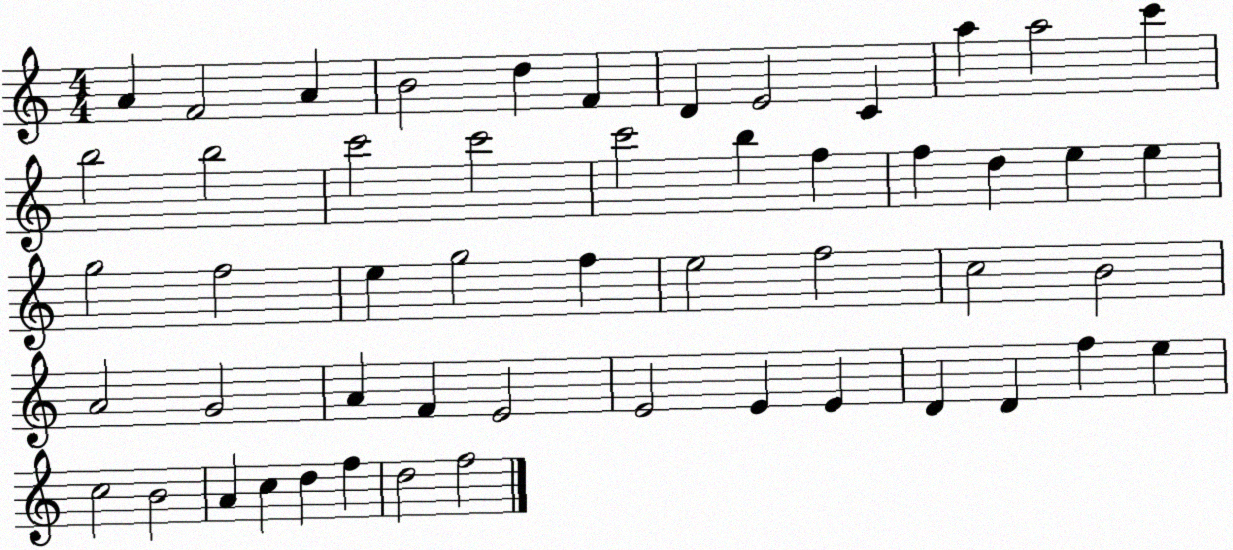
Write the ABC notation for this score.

X:1
T:
M:4/4
L:1/8
K:C
A2 F4 A2 | B4 d2 F2 | D2 E4 C2 | a2 a4 c'2 |
b4 b4 | c'4 c'4 | c'4 b2 f2 | f2 d2 e2 e2 |
g4 f4 | e2 g4 f2 | e4 f4 | c4 B4 |
A4 G4 | A2 F2 E4 | E4 E2 E2 | D2 D2 f2 e2 |
c4 B4 | A2 c2 d2 f2 | d4 f4 |]